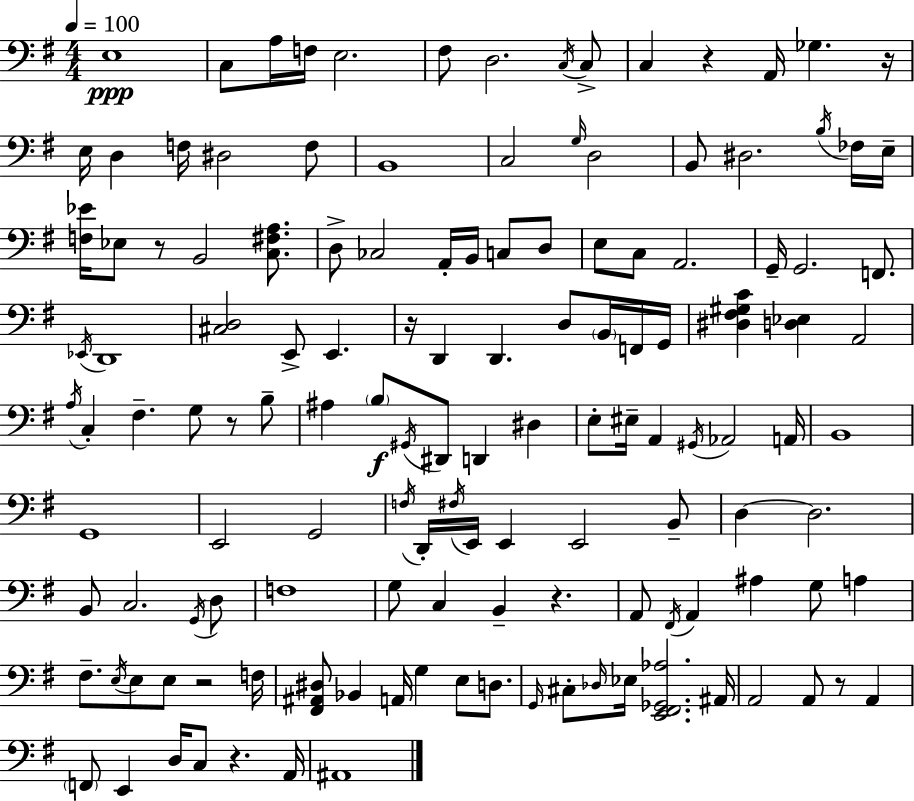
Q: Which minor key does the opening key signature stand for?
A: E minor